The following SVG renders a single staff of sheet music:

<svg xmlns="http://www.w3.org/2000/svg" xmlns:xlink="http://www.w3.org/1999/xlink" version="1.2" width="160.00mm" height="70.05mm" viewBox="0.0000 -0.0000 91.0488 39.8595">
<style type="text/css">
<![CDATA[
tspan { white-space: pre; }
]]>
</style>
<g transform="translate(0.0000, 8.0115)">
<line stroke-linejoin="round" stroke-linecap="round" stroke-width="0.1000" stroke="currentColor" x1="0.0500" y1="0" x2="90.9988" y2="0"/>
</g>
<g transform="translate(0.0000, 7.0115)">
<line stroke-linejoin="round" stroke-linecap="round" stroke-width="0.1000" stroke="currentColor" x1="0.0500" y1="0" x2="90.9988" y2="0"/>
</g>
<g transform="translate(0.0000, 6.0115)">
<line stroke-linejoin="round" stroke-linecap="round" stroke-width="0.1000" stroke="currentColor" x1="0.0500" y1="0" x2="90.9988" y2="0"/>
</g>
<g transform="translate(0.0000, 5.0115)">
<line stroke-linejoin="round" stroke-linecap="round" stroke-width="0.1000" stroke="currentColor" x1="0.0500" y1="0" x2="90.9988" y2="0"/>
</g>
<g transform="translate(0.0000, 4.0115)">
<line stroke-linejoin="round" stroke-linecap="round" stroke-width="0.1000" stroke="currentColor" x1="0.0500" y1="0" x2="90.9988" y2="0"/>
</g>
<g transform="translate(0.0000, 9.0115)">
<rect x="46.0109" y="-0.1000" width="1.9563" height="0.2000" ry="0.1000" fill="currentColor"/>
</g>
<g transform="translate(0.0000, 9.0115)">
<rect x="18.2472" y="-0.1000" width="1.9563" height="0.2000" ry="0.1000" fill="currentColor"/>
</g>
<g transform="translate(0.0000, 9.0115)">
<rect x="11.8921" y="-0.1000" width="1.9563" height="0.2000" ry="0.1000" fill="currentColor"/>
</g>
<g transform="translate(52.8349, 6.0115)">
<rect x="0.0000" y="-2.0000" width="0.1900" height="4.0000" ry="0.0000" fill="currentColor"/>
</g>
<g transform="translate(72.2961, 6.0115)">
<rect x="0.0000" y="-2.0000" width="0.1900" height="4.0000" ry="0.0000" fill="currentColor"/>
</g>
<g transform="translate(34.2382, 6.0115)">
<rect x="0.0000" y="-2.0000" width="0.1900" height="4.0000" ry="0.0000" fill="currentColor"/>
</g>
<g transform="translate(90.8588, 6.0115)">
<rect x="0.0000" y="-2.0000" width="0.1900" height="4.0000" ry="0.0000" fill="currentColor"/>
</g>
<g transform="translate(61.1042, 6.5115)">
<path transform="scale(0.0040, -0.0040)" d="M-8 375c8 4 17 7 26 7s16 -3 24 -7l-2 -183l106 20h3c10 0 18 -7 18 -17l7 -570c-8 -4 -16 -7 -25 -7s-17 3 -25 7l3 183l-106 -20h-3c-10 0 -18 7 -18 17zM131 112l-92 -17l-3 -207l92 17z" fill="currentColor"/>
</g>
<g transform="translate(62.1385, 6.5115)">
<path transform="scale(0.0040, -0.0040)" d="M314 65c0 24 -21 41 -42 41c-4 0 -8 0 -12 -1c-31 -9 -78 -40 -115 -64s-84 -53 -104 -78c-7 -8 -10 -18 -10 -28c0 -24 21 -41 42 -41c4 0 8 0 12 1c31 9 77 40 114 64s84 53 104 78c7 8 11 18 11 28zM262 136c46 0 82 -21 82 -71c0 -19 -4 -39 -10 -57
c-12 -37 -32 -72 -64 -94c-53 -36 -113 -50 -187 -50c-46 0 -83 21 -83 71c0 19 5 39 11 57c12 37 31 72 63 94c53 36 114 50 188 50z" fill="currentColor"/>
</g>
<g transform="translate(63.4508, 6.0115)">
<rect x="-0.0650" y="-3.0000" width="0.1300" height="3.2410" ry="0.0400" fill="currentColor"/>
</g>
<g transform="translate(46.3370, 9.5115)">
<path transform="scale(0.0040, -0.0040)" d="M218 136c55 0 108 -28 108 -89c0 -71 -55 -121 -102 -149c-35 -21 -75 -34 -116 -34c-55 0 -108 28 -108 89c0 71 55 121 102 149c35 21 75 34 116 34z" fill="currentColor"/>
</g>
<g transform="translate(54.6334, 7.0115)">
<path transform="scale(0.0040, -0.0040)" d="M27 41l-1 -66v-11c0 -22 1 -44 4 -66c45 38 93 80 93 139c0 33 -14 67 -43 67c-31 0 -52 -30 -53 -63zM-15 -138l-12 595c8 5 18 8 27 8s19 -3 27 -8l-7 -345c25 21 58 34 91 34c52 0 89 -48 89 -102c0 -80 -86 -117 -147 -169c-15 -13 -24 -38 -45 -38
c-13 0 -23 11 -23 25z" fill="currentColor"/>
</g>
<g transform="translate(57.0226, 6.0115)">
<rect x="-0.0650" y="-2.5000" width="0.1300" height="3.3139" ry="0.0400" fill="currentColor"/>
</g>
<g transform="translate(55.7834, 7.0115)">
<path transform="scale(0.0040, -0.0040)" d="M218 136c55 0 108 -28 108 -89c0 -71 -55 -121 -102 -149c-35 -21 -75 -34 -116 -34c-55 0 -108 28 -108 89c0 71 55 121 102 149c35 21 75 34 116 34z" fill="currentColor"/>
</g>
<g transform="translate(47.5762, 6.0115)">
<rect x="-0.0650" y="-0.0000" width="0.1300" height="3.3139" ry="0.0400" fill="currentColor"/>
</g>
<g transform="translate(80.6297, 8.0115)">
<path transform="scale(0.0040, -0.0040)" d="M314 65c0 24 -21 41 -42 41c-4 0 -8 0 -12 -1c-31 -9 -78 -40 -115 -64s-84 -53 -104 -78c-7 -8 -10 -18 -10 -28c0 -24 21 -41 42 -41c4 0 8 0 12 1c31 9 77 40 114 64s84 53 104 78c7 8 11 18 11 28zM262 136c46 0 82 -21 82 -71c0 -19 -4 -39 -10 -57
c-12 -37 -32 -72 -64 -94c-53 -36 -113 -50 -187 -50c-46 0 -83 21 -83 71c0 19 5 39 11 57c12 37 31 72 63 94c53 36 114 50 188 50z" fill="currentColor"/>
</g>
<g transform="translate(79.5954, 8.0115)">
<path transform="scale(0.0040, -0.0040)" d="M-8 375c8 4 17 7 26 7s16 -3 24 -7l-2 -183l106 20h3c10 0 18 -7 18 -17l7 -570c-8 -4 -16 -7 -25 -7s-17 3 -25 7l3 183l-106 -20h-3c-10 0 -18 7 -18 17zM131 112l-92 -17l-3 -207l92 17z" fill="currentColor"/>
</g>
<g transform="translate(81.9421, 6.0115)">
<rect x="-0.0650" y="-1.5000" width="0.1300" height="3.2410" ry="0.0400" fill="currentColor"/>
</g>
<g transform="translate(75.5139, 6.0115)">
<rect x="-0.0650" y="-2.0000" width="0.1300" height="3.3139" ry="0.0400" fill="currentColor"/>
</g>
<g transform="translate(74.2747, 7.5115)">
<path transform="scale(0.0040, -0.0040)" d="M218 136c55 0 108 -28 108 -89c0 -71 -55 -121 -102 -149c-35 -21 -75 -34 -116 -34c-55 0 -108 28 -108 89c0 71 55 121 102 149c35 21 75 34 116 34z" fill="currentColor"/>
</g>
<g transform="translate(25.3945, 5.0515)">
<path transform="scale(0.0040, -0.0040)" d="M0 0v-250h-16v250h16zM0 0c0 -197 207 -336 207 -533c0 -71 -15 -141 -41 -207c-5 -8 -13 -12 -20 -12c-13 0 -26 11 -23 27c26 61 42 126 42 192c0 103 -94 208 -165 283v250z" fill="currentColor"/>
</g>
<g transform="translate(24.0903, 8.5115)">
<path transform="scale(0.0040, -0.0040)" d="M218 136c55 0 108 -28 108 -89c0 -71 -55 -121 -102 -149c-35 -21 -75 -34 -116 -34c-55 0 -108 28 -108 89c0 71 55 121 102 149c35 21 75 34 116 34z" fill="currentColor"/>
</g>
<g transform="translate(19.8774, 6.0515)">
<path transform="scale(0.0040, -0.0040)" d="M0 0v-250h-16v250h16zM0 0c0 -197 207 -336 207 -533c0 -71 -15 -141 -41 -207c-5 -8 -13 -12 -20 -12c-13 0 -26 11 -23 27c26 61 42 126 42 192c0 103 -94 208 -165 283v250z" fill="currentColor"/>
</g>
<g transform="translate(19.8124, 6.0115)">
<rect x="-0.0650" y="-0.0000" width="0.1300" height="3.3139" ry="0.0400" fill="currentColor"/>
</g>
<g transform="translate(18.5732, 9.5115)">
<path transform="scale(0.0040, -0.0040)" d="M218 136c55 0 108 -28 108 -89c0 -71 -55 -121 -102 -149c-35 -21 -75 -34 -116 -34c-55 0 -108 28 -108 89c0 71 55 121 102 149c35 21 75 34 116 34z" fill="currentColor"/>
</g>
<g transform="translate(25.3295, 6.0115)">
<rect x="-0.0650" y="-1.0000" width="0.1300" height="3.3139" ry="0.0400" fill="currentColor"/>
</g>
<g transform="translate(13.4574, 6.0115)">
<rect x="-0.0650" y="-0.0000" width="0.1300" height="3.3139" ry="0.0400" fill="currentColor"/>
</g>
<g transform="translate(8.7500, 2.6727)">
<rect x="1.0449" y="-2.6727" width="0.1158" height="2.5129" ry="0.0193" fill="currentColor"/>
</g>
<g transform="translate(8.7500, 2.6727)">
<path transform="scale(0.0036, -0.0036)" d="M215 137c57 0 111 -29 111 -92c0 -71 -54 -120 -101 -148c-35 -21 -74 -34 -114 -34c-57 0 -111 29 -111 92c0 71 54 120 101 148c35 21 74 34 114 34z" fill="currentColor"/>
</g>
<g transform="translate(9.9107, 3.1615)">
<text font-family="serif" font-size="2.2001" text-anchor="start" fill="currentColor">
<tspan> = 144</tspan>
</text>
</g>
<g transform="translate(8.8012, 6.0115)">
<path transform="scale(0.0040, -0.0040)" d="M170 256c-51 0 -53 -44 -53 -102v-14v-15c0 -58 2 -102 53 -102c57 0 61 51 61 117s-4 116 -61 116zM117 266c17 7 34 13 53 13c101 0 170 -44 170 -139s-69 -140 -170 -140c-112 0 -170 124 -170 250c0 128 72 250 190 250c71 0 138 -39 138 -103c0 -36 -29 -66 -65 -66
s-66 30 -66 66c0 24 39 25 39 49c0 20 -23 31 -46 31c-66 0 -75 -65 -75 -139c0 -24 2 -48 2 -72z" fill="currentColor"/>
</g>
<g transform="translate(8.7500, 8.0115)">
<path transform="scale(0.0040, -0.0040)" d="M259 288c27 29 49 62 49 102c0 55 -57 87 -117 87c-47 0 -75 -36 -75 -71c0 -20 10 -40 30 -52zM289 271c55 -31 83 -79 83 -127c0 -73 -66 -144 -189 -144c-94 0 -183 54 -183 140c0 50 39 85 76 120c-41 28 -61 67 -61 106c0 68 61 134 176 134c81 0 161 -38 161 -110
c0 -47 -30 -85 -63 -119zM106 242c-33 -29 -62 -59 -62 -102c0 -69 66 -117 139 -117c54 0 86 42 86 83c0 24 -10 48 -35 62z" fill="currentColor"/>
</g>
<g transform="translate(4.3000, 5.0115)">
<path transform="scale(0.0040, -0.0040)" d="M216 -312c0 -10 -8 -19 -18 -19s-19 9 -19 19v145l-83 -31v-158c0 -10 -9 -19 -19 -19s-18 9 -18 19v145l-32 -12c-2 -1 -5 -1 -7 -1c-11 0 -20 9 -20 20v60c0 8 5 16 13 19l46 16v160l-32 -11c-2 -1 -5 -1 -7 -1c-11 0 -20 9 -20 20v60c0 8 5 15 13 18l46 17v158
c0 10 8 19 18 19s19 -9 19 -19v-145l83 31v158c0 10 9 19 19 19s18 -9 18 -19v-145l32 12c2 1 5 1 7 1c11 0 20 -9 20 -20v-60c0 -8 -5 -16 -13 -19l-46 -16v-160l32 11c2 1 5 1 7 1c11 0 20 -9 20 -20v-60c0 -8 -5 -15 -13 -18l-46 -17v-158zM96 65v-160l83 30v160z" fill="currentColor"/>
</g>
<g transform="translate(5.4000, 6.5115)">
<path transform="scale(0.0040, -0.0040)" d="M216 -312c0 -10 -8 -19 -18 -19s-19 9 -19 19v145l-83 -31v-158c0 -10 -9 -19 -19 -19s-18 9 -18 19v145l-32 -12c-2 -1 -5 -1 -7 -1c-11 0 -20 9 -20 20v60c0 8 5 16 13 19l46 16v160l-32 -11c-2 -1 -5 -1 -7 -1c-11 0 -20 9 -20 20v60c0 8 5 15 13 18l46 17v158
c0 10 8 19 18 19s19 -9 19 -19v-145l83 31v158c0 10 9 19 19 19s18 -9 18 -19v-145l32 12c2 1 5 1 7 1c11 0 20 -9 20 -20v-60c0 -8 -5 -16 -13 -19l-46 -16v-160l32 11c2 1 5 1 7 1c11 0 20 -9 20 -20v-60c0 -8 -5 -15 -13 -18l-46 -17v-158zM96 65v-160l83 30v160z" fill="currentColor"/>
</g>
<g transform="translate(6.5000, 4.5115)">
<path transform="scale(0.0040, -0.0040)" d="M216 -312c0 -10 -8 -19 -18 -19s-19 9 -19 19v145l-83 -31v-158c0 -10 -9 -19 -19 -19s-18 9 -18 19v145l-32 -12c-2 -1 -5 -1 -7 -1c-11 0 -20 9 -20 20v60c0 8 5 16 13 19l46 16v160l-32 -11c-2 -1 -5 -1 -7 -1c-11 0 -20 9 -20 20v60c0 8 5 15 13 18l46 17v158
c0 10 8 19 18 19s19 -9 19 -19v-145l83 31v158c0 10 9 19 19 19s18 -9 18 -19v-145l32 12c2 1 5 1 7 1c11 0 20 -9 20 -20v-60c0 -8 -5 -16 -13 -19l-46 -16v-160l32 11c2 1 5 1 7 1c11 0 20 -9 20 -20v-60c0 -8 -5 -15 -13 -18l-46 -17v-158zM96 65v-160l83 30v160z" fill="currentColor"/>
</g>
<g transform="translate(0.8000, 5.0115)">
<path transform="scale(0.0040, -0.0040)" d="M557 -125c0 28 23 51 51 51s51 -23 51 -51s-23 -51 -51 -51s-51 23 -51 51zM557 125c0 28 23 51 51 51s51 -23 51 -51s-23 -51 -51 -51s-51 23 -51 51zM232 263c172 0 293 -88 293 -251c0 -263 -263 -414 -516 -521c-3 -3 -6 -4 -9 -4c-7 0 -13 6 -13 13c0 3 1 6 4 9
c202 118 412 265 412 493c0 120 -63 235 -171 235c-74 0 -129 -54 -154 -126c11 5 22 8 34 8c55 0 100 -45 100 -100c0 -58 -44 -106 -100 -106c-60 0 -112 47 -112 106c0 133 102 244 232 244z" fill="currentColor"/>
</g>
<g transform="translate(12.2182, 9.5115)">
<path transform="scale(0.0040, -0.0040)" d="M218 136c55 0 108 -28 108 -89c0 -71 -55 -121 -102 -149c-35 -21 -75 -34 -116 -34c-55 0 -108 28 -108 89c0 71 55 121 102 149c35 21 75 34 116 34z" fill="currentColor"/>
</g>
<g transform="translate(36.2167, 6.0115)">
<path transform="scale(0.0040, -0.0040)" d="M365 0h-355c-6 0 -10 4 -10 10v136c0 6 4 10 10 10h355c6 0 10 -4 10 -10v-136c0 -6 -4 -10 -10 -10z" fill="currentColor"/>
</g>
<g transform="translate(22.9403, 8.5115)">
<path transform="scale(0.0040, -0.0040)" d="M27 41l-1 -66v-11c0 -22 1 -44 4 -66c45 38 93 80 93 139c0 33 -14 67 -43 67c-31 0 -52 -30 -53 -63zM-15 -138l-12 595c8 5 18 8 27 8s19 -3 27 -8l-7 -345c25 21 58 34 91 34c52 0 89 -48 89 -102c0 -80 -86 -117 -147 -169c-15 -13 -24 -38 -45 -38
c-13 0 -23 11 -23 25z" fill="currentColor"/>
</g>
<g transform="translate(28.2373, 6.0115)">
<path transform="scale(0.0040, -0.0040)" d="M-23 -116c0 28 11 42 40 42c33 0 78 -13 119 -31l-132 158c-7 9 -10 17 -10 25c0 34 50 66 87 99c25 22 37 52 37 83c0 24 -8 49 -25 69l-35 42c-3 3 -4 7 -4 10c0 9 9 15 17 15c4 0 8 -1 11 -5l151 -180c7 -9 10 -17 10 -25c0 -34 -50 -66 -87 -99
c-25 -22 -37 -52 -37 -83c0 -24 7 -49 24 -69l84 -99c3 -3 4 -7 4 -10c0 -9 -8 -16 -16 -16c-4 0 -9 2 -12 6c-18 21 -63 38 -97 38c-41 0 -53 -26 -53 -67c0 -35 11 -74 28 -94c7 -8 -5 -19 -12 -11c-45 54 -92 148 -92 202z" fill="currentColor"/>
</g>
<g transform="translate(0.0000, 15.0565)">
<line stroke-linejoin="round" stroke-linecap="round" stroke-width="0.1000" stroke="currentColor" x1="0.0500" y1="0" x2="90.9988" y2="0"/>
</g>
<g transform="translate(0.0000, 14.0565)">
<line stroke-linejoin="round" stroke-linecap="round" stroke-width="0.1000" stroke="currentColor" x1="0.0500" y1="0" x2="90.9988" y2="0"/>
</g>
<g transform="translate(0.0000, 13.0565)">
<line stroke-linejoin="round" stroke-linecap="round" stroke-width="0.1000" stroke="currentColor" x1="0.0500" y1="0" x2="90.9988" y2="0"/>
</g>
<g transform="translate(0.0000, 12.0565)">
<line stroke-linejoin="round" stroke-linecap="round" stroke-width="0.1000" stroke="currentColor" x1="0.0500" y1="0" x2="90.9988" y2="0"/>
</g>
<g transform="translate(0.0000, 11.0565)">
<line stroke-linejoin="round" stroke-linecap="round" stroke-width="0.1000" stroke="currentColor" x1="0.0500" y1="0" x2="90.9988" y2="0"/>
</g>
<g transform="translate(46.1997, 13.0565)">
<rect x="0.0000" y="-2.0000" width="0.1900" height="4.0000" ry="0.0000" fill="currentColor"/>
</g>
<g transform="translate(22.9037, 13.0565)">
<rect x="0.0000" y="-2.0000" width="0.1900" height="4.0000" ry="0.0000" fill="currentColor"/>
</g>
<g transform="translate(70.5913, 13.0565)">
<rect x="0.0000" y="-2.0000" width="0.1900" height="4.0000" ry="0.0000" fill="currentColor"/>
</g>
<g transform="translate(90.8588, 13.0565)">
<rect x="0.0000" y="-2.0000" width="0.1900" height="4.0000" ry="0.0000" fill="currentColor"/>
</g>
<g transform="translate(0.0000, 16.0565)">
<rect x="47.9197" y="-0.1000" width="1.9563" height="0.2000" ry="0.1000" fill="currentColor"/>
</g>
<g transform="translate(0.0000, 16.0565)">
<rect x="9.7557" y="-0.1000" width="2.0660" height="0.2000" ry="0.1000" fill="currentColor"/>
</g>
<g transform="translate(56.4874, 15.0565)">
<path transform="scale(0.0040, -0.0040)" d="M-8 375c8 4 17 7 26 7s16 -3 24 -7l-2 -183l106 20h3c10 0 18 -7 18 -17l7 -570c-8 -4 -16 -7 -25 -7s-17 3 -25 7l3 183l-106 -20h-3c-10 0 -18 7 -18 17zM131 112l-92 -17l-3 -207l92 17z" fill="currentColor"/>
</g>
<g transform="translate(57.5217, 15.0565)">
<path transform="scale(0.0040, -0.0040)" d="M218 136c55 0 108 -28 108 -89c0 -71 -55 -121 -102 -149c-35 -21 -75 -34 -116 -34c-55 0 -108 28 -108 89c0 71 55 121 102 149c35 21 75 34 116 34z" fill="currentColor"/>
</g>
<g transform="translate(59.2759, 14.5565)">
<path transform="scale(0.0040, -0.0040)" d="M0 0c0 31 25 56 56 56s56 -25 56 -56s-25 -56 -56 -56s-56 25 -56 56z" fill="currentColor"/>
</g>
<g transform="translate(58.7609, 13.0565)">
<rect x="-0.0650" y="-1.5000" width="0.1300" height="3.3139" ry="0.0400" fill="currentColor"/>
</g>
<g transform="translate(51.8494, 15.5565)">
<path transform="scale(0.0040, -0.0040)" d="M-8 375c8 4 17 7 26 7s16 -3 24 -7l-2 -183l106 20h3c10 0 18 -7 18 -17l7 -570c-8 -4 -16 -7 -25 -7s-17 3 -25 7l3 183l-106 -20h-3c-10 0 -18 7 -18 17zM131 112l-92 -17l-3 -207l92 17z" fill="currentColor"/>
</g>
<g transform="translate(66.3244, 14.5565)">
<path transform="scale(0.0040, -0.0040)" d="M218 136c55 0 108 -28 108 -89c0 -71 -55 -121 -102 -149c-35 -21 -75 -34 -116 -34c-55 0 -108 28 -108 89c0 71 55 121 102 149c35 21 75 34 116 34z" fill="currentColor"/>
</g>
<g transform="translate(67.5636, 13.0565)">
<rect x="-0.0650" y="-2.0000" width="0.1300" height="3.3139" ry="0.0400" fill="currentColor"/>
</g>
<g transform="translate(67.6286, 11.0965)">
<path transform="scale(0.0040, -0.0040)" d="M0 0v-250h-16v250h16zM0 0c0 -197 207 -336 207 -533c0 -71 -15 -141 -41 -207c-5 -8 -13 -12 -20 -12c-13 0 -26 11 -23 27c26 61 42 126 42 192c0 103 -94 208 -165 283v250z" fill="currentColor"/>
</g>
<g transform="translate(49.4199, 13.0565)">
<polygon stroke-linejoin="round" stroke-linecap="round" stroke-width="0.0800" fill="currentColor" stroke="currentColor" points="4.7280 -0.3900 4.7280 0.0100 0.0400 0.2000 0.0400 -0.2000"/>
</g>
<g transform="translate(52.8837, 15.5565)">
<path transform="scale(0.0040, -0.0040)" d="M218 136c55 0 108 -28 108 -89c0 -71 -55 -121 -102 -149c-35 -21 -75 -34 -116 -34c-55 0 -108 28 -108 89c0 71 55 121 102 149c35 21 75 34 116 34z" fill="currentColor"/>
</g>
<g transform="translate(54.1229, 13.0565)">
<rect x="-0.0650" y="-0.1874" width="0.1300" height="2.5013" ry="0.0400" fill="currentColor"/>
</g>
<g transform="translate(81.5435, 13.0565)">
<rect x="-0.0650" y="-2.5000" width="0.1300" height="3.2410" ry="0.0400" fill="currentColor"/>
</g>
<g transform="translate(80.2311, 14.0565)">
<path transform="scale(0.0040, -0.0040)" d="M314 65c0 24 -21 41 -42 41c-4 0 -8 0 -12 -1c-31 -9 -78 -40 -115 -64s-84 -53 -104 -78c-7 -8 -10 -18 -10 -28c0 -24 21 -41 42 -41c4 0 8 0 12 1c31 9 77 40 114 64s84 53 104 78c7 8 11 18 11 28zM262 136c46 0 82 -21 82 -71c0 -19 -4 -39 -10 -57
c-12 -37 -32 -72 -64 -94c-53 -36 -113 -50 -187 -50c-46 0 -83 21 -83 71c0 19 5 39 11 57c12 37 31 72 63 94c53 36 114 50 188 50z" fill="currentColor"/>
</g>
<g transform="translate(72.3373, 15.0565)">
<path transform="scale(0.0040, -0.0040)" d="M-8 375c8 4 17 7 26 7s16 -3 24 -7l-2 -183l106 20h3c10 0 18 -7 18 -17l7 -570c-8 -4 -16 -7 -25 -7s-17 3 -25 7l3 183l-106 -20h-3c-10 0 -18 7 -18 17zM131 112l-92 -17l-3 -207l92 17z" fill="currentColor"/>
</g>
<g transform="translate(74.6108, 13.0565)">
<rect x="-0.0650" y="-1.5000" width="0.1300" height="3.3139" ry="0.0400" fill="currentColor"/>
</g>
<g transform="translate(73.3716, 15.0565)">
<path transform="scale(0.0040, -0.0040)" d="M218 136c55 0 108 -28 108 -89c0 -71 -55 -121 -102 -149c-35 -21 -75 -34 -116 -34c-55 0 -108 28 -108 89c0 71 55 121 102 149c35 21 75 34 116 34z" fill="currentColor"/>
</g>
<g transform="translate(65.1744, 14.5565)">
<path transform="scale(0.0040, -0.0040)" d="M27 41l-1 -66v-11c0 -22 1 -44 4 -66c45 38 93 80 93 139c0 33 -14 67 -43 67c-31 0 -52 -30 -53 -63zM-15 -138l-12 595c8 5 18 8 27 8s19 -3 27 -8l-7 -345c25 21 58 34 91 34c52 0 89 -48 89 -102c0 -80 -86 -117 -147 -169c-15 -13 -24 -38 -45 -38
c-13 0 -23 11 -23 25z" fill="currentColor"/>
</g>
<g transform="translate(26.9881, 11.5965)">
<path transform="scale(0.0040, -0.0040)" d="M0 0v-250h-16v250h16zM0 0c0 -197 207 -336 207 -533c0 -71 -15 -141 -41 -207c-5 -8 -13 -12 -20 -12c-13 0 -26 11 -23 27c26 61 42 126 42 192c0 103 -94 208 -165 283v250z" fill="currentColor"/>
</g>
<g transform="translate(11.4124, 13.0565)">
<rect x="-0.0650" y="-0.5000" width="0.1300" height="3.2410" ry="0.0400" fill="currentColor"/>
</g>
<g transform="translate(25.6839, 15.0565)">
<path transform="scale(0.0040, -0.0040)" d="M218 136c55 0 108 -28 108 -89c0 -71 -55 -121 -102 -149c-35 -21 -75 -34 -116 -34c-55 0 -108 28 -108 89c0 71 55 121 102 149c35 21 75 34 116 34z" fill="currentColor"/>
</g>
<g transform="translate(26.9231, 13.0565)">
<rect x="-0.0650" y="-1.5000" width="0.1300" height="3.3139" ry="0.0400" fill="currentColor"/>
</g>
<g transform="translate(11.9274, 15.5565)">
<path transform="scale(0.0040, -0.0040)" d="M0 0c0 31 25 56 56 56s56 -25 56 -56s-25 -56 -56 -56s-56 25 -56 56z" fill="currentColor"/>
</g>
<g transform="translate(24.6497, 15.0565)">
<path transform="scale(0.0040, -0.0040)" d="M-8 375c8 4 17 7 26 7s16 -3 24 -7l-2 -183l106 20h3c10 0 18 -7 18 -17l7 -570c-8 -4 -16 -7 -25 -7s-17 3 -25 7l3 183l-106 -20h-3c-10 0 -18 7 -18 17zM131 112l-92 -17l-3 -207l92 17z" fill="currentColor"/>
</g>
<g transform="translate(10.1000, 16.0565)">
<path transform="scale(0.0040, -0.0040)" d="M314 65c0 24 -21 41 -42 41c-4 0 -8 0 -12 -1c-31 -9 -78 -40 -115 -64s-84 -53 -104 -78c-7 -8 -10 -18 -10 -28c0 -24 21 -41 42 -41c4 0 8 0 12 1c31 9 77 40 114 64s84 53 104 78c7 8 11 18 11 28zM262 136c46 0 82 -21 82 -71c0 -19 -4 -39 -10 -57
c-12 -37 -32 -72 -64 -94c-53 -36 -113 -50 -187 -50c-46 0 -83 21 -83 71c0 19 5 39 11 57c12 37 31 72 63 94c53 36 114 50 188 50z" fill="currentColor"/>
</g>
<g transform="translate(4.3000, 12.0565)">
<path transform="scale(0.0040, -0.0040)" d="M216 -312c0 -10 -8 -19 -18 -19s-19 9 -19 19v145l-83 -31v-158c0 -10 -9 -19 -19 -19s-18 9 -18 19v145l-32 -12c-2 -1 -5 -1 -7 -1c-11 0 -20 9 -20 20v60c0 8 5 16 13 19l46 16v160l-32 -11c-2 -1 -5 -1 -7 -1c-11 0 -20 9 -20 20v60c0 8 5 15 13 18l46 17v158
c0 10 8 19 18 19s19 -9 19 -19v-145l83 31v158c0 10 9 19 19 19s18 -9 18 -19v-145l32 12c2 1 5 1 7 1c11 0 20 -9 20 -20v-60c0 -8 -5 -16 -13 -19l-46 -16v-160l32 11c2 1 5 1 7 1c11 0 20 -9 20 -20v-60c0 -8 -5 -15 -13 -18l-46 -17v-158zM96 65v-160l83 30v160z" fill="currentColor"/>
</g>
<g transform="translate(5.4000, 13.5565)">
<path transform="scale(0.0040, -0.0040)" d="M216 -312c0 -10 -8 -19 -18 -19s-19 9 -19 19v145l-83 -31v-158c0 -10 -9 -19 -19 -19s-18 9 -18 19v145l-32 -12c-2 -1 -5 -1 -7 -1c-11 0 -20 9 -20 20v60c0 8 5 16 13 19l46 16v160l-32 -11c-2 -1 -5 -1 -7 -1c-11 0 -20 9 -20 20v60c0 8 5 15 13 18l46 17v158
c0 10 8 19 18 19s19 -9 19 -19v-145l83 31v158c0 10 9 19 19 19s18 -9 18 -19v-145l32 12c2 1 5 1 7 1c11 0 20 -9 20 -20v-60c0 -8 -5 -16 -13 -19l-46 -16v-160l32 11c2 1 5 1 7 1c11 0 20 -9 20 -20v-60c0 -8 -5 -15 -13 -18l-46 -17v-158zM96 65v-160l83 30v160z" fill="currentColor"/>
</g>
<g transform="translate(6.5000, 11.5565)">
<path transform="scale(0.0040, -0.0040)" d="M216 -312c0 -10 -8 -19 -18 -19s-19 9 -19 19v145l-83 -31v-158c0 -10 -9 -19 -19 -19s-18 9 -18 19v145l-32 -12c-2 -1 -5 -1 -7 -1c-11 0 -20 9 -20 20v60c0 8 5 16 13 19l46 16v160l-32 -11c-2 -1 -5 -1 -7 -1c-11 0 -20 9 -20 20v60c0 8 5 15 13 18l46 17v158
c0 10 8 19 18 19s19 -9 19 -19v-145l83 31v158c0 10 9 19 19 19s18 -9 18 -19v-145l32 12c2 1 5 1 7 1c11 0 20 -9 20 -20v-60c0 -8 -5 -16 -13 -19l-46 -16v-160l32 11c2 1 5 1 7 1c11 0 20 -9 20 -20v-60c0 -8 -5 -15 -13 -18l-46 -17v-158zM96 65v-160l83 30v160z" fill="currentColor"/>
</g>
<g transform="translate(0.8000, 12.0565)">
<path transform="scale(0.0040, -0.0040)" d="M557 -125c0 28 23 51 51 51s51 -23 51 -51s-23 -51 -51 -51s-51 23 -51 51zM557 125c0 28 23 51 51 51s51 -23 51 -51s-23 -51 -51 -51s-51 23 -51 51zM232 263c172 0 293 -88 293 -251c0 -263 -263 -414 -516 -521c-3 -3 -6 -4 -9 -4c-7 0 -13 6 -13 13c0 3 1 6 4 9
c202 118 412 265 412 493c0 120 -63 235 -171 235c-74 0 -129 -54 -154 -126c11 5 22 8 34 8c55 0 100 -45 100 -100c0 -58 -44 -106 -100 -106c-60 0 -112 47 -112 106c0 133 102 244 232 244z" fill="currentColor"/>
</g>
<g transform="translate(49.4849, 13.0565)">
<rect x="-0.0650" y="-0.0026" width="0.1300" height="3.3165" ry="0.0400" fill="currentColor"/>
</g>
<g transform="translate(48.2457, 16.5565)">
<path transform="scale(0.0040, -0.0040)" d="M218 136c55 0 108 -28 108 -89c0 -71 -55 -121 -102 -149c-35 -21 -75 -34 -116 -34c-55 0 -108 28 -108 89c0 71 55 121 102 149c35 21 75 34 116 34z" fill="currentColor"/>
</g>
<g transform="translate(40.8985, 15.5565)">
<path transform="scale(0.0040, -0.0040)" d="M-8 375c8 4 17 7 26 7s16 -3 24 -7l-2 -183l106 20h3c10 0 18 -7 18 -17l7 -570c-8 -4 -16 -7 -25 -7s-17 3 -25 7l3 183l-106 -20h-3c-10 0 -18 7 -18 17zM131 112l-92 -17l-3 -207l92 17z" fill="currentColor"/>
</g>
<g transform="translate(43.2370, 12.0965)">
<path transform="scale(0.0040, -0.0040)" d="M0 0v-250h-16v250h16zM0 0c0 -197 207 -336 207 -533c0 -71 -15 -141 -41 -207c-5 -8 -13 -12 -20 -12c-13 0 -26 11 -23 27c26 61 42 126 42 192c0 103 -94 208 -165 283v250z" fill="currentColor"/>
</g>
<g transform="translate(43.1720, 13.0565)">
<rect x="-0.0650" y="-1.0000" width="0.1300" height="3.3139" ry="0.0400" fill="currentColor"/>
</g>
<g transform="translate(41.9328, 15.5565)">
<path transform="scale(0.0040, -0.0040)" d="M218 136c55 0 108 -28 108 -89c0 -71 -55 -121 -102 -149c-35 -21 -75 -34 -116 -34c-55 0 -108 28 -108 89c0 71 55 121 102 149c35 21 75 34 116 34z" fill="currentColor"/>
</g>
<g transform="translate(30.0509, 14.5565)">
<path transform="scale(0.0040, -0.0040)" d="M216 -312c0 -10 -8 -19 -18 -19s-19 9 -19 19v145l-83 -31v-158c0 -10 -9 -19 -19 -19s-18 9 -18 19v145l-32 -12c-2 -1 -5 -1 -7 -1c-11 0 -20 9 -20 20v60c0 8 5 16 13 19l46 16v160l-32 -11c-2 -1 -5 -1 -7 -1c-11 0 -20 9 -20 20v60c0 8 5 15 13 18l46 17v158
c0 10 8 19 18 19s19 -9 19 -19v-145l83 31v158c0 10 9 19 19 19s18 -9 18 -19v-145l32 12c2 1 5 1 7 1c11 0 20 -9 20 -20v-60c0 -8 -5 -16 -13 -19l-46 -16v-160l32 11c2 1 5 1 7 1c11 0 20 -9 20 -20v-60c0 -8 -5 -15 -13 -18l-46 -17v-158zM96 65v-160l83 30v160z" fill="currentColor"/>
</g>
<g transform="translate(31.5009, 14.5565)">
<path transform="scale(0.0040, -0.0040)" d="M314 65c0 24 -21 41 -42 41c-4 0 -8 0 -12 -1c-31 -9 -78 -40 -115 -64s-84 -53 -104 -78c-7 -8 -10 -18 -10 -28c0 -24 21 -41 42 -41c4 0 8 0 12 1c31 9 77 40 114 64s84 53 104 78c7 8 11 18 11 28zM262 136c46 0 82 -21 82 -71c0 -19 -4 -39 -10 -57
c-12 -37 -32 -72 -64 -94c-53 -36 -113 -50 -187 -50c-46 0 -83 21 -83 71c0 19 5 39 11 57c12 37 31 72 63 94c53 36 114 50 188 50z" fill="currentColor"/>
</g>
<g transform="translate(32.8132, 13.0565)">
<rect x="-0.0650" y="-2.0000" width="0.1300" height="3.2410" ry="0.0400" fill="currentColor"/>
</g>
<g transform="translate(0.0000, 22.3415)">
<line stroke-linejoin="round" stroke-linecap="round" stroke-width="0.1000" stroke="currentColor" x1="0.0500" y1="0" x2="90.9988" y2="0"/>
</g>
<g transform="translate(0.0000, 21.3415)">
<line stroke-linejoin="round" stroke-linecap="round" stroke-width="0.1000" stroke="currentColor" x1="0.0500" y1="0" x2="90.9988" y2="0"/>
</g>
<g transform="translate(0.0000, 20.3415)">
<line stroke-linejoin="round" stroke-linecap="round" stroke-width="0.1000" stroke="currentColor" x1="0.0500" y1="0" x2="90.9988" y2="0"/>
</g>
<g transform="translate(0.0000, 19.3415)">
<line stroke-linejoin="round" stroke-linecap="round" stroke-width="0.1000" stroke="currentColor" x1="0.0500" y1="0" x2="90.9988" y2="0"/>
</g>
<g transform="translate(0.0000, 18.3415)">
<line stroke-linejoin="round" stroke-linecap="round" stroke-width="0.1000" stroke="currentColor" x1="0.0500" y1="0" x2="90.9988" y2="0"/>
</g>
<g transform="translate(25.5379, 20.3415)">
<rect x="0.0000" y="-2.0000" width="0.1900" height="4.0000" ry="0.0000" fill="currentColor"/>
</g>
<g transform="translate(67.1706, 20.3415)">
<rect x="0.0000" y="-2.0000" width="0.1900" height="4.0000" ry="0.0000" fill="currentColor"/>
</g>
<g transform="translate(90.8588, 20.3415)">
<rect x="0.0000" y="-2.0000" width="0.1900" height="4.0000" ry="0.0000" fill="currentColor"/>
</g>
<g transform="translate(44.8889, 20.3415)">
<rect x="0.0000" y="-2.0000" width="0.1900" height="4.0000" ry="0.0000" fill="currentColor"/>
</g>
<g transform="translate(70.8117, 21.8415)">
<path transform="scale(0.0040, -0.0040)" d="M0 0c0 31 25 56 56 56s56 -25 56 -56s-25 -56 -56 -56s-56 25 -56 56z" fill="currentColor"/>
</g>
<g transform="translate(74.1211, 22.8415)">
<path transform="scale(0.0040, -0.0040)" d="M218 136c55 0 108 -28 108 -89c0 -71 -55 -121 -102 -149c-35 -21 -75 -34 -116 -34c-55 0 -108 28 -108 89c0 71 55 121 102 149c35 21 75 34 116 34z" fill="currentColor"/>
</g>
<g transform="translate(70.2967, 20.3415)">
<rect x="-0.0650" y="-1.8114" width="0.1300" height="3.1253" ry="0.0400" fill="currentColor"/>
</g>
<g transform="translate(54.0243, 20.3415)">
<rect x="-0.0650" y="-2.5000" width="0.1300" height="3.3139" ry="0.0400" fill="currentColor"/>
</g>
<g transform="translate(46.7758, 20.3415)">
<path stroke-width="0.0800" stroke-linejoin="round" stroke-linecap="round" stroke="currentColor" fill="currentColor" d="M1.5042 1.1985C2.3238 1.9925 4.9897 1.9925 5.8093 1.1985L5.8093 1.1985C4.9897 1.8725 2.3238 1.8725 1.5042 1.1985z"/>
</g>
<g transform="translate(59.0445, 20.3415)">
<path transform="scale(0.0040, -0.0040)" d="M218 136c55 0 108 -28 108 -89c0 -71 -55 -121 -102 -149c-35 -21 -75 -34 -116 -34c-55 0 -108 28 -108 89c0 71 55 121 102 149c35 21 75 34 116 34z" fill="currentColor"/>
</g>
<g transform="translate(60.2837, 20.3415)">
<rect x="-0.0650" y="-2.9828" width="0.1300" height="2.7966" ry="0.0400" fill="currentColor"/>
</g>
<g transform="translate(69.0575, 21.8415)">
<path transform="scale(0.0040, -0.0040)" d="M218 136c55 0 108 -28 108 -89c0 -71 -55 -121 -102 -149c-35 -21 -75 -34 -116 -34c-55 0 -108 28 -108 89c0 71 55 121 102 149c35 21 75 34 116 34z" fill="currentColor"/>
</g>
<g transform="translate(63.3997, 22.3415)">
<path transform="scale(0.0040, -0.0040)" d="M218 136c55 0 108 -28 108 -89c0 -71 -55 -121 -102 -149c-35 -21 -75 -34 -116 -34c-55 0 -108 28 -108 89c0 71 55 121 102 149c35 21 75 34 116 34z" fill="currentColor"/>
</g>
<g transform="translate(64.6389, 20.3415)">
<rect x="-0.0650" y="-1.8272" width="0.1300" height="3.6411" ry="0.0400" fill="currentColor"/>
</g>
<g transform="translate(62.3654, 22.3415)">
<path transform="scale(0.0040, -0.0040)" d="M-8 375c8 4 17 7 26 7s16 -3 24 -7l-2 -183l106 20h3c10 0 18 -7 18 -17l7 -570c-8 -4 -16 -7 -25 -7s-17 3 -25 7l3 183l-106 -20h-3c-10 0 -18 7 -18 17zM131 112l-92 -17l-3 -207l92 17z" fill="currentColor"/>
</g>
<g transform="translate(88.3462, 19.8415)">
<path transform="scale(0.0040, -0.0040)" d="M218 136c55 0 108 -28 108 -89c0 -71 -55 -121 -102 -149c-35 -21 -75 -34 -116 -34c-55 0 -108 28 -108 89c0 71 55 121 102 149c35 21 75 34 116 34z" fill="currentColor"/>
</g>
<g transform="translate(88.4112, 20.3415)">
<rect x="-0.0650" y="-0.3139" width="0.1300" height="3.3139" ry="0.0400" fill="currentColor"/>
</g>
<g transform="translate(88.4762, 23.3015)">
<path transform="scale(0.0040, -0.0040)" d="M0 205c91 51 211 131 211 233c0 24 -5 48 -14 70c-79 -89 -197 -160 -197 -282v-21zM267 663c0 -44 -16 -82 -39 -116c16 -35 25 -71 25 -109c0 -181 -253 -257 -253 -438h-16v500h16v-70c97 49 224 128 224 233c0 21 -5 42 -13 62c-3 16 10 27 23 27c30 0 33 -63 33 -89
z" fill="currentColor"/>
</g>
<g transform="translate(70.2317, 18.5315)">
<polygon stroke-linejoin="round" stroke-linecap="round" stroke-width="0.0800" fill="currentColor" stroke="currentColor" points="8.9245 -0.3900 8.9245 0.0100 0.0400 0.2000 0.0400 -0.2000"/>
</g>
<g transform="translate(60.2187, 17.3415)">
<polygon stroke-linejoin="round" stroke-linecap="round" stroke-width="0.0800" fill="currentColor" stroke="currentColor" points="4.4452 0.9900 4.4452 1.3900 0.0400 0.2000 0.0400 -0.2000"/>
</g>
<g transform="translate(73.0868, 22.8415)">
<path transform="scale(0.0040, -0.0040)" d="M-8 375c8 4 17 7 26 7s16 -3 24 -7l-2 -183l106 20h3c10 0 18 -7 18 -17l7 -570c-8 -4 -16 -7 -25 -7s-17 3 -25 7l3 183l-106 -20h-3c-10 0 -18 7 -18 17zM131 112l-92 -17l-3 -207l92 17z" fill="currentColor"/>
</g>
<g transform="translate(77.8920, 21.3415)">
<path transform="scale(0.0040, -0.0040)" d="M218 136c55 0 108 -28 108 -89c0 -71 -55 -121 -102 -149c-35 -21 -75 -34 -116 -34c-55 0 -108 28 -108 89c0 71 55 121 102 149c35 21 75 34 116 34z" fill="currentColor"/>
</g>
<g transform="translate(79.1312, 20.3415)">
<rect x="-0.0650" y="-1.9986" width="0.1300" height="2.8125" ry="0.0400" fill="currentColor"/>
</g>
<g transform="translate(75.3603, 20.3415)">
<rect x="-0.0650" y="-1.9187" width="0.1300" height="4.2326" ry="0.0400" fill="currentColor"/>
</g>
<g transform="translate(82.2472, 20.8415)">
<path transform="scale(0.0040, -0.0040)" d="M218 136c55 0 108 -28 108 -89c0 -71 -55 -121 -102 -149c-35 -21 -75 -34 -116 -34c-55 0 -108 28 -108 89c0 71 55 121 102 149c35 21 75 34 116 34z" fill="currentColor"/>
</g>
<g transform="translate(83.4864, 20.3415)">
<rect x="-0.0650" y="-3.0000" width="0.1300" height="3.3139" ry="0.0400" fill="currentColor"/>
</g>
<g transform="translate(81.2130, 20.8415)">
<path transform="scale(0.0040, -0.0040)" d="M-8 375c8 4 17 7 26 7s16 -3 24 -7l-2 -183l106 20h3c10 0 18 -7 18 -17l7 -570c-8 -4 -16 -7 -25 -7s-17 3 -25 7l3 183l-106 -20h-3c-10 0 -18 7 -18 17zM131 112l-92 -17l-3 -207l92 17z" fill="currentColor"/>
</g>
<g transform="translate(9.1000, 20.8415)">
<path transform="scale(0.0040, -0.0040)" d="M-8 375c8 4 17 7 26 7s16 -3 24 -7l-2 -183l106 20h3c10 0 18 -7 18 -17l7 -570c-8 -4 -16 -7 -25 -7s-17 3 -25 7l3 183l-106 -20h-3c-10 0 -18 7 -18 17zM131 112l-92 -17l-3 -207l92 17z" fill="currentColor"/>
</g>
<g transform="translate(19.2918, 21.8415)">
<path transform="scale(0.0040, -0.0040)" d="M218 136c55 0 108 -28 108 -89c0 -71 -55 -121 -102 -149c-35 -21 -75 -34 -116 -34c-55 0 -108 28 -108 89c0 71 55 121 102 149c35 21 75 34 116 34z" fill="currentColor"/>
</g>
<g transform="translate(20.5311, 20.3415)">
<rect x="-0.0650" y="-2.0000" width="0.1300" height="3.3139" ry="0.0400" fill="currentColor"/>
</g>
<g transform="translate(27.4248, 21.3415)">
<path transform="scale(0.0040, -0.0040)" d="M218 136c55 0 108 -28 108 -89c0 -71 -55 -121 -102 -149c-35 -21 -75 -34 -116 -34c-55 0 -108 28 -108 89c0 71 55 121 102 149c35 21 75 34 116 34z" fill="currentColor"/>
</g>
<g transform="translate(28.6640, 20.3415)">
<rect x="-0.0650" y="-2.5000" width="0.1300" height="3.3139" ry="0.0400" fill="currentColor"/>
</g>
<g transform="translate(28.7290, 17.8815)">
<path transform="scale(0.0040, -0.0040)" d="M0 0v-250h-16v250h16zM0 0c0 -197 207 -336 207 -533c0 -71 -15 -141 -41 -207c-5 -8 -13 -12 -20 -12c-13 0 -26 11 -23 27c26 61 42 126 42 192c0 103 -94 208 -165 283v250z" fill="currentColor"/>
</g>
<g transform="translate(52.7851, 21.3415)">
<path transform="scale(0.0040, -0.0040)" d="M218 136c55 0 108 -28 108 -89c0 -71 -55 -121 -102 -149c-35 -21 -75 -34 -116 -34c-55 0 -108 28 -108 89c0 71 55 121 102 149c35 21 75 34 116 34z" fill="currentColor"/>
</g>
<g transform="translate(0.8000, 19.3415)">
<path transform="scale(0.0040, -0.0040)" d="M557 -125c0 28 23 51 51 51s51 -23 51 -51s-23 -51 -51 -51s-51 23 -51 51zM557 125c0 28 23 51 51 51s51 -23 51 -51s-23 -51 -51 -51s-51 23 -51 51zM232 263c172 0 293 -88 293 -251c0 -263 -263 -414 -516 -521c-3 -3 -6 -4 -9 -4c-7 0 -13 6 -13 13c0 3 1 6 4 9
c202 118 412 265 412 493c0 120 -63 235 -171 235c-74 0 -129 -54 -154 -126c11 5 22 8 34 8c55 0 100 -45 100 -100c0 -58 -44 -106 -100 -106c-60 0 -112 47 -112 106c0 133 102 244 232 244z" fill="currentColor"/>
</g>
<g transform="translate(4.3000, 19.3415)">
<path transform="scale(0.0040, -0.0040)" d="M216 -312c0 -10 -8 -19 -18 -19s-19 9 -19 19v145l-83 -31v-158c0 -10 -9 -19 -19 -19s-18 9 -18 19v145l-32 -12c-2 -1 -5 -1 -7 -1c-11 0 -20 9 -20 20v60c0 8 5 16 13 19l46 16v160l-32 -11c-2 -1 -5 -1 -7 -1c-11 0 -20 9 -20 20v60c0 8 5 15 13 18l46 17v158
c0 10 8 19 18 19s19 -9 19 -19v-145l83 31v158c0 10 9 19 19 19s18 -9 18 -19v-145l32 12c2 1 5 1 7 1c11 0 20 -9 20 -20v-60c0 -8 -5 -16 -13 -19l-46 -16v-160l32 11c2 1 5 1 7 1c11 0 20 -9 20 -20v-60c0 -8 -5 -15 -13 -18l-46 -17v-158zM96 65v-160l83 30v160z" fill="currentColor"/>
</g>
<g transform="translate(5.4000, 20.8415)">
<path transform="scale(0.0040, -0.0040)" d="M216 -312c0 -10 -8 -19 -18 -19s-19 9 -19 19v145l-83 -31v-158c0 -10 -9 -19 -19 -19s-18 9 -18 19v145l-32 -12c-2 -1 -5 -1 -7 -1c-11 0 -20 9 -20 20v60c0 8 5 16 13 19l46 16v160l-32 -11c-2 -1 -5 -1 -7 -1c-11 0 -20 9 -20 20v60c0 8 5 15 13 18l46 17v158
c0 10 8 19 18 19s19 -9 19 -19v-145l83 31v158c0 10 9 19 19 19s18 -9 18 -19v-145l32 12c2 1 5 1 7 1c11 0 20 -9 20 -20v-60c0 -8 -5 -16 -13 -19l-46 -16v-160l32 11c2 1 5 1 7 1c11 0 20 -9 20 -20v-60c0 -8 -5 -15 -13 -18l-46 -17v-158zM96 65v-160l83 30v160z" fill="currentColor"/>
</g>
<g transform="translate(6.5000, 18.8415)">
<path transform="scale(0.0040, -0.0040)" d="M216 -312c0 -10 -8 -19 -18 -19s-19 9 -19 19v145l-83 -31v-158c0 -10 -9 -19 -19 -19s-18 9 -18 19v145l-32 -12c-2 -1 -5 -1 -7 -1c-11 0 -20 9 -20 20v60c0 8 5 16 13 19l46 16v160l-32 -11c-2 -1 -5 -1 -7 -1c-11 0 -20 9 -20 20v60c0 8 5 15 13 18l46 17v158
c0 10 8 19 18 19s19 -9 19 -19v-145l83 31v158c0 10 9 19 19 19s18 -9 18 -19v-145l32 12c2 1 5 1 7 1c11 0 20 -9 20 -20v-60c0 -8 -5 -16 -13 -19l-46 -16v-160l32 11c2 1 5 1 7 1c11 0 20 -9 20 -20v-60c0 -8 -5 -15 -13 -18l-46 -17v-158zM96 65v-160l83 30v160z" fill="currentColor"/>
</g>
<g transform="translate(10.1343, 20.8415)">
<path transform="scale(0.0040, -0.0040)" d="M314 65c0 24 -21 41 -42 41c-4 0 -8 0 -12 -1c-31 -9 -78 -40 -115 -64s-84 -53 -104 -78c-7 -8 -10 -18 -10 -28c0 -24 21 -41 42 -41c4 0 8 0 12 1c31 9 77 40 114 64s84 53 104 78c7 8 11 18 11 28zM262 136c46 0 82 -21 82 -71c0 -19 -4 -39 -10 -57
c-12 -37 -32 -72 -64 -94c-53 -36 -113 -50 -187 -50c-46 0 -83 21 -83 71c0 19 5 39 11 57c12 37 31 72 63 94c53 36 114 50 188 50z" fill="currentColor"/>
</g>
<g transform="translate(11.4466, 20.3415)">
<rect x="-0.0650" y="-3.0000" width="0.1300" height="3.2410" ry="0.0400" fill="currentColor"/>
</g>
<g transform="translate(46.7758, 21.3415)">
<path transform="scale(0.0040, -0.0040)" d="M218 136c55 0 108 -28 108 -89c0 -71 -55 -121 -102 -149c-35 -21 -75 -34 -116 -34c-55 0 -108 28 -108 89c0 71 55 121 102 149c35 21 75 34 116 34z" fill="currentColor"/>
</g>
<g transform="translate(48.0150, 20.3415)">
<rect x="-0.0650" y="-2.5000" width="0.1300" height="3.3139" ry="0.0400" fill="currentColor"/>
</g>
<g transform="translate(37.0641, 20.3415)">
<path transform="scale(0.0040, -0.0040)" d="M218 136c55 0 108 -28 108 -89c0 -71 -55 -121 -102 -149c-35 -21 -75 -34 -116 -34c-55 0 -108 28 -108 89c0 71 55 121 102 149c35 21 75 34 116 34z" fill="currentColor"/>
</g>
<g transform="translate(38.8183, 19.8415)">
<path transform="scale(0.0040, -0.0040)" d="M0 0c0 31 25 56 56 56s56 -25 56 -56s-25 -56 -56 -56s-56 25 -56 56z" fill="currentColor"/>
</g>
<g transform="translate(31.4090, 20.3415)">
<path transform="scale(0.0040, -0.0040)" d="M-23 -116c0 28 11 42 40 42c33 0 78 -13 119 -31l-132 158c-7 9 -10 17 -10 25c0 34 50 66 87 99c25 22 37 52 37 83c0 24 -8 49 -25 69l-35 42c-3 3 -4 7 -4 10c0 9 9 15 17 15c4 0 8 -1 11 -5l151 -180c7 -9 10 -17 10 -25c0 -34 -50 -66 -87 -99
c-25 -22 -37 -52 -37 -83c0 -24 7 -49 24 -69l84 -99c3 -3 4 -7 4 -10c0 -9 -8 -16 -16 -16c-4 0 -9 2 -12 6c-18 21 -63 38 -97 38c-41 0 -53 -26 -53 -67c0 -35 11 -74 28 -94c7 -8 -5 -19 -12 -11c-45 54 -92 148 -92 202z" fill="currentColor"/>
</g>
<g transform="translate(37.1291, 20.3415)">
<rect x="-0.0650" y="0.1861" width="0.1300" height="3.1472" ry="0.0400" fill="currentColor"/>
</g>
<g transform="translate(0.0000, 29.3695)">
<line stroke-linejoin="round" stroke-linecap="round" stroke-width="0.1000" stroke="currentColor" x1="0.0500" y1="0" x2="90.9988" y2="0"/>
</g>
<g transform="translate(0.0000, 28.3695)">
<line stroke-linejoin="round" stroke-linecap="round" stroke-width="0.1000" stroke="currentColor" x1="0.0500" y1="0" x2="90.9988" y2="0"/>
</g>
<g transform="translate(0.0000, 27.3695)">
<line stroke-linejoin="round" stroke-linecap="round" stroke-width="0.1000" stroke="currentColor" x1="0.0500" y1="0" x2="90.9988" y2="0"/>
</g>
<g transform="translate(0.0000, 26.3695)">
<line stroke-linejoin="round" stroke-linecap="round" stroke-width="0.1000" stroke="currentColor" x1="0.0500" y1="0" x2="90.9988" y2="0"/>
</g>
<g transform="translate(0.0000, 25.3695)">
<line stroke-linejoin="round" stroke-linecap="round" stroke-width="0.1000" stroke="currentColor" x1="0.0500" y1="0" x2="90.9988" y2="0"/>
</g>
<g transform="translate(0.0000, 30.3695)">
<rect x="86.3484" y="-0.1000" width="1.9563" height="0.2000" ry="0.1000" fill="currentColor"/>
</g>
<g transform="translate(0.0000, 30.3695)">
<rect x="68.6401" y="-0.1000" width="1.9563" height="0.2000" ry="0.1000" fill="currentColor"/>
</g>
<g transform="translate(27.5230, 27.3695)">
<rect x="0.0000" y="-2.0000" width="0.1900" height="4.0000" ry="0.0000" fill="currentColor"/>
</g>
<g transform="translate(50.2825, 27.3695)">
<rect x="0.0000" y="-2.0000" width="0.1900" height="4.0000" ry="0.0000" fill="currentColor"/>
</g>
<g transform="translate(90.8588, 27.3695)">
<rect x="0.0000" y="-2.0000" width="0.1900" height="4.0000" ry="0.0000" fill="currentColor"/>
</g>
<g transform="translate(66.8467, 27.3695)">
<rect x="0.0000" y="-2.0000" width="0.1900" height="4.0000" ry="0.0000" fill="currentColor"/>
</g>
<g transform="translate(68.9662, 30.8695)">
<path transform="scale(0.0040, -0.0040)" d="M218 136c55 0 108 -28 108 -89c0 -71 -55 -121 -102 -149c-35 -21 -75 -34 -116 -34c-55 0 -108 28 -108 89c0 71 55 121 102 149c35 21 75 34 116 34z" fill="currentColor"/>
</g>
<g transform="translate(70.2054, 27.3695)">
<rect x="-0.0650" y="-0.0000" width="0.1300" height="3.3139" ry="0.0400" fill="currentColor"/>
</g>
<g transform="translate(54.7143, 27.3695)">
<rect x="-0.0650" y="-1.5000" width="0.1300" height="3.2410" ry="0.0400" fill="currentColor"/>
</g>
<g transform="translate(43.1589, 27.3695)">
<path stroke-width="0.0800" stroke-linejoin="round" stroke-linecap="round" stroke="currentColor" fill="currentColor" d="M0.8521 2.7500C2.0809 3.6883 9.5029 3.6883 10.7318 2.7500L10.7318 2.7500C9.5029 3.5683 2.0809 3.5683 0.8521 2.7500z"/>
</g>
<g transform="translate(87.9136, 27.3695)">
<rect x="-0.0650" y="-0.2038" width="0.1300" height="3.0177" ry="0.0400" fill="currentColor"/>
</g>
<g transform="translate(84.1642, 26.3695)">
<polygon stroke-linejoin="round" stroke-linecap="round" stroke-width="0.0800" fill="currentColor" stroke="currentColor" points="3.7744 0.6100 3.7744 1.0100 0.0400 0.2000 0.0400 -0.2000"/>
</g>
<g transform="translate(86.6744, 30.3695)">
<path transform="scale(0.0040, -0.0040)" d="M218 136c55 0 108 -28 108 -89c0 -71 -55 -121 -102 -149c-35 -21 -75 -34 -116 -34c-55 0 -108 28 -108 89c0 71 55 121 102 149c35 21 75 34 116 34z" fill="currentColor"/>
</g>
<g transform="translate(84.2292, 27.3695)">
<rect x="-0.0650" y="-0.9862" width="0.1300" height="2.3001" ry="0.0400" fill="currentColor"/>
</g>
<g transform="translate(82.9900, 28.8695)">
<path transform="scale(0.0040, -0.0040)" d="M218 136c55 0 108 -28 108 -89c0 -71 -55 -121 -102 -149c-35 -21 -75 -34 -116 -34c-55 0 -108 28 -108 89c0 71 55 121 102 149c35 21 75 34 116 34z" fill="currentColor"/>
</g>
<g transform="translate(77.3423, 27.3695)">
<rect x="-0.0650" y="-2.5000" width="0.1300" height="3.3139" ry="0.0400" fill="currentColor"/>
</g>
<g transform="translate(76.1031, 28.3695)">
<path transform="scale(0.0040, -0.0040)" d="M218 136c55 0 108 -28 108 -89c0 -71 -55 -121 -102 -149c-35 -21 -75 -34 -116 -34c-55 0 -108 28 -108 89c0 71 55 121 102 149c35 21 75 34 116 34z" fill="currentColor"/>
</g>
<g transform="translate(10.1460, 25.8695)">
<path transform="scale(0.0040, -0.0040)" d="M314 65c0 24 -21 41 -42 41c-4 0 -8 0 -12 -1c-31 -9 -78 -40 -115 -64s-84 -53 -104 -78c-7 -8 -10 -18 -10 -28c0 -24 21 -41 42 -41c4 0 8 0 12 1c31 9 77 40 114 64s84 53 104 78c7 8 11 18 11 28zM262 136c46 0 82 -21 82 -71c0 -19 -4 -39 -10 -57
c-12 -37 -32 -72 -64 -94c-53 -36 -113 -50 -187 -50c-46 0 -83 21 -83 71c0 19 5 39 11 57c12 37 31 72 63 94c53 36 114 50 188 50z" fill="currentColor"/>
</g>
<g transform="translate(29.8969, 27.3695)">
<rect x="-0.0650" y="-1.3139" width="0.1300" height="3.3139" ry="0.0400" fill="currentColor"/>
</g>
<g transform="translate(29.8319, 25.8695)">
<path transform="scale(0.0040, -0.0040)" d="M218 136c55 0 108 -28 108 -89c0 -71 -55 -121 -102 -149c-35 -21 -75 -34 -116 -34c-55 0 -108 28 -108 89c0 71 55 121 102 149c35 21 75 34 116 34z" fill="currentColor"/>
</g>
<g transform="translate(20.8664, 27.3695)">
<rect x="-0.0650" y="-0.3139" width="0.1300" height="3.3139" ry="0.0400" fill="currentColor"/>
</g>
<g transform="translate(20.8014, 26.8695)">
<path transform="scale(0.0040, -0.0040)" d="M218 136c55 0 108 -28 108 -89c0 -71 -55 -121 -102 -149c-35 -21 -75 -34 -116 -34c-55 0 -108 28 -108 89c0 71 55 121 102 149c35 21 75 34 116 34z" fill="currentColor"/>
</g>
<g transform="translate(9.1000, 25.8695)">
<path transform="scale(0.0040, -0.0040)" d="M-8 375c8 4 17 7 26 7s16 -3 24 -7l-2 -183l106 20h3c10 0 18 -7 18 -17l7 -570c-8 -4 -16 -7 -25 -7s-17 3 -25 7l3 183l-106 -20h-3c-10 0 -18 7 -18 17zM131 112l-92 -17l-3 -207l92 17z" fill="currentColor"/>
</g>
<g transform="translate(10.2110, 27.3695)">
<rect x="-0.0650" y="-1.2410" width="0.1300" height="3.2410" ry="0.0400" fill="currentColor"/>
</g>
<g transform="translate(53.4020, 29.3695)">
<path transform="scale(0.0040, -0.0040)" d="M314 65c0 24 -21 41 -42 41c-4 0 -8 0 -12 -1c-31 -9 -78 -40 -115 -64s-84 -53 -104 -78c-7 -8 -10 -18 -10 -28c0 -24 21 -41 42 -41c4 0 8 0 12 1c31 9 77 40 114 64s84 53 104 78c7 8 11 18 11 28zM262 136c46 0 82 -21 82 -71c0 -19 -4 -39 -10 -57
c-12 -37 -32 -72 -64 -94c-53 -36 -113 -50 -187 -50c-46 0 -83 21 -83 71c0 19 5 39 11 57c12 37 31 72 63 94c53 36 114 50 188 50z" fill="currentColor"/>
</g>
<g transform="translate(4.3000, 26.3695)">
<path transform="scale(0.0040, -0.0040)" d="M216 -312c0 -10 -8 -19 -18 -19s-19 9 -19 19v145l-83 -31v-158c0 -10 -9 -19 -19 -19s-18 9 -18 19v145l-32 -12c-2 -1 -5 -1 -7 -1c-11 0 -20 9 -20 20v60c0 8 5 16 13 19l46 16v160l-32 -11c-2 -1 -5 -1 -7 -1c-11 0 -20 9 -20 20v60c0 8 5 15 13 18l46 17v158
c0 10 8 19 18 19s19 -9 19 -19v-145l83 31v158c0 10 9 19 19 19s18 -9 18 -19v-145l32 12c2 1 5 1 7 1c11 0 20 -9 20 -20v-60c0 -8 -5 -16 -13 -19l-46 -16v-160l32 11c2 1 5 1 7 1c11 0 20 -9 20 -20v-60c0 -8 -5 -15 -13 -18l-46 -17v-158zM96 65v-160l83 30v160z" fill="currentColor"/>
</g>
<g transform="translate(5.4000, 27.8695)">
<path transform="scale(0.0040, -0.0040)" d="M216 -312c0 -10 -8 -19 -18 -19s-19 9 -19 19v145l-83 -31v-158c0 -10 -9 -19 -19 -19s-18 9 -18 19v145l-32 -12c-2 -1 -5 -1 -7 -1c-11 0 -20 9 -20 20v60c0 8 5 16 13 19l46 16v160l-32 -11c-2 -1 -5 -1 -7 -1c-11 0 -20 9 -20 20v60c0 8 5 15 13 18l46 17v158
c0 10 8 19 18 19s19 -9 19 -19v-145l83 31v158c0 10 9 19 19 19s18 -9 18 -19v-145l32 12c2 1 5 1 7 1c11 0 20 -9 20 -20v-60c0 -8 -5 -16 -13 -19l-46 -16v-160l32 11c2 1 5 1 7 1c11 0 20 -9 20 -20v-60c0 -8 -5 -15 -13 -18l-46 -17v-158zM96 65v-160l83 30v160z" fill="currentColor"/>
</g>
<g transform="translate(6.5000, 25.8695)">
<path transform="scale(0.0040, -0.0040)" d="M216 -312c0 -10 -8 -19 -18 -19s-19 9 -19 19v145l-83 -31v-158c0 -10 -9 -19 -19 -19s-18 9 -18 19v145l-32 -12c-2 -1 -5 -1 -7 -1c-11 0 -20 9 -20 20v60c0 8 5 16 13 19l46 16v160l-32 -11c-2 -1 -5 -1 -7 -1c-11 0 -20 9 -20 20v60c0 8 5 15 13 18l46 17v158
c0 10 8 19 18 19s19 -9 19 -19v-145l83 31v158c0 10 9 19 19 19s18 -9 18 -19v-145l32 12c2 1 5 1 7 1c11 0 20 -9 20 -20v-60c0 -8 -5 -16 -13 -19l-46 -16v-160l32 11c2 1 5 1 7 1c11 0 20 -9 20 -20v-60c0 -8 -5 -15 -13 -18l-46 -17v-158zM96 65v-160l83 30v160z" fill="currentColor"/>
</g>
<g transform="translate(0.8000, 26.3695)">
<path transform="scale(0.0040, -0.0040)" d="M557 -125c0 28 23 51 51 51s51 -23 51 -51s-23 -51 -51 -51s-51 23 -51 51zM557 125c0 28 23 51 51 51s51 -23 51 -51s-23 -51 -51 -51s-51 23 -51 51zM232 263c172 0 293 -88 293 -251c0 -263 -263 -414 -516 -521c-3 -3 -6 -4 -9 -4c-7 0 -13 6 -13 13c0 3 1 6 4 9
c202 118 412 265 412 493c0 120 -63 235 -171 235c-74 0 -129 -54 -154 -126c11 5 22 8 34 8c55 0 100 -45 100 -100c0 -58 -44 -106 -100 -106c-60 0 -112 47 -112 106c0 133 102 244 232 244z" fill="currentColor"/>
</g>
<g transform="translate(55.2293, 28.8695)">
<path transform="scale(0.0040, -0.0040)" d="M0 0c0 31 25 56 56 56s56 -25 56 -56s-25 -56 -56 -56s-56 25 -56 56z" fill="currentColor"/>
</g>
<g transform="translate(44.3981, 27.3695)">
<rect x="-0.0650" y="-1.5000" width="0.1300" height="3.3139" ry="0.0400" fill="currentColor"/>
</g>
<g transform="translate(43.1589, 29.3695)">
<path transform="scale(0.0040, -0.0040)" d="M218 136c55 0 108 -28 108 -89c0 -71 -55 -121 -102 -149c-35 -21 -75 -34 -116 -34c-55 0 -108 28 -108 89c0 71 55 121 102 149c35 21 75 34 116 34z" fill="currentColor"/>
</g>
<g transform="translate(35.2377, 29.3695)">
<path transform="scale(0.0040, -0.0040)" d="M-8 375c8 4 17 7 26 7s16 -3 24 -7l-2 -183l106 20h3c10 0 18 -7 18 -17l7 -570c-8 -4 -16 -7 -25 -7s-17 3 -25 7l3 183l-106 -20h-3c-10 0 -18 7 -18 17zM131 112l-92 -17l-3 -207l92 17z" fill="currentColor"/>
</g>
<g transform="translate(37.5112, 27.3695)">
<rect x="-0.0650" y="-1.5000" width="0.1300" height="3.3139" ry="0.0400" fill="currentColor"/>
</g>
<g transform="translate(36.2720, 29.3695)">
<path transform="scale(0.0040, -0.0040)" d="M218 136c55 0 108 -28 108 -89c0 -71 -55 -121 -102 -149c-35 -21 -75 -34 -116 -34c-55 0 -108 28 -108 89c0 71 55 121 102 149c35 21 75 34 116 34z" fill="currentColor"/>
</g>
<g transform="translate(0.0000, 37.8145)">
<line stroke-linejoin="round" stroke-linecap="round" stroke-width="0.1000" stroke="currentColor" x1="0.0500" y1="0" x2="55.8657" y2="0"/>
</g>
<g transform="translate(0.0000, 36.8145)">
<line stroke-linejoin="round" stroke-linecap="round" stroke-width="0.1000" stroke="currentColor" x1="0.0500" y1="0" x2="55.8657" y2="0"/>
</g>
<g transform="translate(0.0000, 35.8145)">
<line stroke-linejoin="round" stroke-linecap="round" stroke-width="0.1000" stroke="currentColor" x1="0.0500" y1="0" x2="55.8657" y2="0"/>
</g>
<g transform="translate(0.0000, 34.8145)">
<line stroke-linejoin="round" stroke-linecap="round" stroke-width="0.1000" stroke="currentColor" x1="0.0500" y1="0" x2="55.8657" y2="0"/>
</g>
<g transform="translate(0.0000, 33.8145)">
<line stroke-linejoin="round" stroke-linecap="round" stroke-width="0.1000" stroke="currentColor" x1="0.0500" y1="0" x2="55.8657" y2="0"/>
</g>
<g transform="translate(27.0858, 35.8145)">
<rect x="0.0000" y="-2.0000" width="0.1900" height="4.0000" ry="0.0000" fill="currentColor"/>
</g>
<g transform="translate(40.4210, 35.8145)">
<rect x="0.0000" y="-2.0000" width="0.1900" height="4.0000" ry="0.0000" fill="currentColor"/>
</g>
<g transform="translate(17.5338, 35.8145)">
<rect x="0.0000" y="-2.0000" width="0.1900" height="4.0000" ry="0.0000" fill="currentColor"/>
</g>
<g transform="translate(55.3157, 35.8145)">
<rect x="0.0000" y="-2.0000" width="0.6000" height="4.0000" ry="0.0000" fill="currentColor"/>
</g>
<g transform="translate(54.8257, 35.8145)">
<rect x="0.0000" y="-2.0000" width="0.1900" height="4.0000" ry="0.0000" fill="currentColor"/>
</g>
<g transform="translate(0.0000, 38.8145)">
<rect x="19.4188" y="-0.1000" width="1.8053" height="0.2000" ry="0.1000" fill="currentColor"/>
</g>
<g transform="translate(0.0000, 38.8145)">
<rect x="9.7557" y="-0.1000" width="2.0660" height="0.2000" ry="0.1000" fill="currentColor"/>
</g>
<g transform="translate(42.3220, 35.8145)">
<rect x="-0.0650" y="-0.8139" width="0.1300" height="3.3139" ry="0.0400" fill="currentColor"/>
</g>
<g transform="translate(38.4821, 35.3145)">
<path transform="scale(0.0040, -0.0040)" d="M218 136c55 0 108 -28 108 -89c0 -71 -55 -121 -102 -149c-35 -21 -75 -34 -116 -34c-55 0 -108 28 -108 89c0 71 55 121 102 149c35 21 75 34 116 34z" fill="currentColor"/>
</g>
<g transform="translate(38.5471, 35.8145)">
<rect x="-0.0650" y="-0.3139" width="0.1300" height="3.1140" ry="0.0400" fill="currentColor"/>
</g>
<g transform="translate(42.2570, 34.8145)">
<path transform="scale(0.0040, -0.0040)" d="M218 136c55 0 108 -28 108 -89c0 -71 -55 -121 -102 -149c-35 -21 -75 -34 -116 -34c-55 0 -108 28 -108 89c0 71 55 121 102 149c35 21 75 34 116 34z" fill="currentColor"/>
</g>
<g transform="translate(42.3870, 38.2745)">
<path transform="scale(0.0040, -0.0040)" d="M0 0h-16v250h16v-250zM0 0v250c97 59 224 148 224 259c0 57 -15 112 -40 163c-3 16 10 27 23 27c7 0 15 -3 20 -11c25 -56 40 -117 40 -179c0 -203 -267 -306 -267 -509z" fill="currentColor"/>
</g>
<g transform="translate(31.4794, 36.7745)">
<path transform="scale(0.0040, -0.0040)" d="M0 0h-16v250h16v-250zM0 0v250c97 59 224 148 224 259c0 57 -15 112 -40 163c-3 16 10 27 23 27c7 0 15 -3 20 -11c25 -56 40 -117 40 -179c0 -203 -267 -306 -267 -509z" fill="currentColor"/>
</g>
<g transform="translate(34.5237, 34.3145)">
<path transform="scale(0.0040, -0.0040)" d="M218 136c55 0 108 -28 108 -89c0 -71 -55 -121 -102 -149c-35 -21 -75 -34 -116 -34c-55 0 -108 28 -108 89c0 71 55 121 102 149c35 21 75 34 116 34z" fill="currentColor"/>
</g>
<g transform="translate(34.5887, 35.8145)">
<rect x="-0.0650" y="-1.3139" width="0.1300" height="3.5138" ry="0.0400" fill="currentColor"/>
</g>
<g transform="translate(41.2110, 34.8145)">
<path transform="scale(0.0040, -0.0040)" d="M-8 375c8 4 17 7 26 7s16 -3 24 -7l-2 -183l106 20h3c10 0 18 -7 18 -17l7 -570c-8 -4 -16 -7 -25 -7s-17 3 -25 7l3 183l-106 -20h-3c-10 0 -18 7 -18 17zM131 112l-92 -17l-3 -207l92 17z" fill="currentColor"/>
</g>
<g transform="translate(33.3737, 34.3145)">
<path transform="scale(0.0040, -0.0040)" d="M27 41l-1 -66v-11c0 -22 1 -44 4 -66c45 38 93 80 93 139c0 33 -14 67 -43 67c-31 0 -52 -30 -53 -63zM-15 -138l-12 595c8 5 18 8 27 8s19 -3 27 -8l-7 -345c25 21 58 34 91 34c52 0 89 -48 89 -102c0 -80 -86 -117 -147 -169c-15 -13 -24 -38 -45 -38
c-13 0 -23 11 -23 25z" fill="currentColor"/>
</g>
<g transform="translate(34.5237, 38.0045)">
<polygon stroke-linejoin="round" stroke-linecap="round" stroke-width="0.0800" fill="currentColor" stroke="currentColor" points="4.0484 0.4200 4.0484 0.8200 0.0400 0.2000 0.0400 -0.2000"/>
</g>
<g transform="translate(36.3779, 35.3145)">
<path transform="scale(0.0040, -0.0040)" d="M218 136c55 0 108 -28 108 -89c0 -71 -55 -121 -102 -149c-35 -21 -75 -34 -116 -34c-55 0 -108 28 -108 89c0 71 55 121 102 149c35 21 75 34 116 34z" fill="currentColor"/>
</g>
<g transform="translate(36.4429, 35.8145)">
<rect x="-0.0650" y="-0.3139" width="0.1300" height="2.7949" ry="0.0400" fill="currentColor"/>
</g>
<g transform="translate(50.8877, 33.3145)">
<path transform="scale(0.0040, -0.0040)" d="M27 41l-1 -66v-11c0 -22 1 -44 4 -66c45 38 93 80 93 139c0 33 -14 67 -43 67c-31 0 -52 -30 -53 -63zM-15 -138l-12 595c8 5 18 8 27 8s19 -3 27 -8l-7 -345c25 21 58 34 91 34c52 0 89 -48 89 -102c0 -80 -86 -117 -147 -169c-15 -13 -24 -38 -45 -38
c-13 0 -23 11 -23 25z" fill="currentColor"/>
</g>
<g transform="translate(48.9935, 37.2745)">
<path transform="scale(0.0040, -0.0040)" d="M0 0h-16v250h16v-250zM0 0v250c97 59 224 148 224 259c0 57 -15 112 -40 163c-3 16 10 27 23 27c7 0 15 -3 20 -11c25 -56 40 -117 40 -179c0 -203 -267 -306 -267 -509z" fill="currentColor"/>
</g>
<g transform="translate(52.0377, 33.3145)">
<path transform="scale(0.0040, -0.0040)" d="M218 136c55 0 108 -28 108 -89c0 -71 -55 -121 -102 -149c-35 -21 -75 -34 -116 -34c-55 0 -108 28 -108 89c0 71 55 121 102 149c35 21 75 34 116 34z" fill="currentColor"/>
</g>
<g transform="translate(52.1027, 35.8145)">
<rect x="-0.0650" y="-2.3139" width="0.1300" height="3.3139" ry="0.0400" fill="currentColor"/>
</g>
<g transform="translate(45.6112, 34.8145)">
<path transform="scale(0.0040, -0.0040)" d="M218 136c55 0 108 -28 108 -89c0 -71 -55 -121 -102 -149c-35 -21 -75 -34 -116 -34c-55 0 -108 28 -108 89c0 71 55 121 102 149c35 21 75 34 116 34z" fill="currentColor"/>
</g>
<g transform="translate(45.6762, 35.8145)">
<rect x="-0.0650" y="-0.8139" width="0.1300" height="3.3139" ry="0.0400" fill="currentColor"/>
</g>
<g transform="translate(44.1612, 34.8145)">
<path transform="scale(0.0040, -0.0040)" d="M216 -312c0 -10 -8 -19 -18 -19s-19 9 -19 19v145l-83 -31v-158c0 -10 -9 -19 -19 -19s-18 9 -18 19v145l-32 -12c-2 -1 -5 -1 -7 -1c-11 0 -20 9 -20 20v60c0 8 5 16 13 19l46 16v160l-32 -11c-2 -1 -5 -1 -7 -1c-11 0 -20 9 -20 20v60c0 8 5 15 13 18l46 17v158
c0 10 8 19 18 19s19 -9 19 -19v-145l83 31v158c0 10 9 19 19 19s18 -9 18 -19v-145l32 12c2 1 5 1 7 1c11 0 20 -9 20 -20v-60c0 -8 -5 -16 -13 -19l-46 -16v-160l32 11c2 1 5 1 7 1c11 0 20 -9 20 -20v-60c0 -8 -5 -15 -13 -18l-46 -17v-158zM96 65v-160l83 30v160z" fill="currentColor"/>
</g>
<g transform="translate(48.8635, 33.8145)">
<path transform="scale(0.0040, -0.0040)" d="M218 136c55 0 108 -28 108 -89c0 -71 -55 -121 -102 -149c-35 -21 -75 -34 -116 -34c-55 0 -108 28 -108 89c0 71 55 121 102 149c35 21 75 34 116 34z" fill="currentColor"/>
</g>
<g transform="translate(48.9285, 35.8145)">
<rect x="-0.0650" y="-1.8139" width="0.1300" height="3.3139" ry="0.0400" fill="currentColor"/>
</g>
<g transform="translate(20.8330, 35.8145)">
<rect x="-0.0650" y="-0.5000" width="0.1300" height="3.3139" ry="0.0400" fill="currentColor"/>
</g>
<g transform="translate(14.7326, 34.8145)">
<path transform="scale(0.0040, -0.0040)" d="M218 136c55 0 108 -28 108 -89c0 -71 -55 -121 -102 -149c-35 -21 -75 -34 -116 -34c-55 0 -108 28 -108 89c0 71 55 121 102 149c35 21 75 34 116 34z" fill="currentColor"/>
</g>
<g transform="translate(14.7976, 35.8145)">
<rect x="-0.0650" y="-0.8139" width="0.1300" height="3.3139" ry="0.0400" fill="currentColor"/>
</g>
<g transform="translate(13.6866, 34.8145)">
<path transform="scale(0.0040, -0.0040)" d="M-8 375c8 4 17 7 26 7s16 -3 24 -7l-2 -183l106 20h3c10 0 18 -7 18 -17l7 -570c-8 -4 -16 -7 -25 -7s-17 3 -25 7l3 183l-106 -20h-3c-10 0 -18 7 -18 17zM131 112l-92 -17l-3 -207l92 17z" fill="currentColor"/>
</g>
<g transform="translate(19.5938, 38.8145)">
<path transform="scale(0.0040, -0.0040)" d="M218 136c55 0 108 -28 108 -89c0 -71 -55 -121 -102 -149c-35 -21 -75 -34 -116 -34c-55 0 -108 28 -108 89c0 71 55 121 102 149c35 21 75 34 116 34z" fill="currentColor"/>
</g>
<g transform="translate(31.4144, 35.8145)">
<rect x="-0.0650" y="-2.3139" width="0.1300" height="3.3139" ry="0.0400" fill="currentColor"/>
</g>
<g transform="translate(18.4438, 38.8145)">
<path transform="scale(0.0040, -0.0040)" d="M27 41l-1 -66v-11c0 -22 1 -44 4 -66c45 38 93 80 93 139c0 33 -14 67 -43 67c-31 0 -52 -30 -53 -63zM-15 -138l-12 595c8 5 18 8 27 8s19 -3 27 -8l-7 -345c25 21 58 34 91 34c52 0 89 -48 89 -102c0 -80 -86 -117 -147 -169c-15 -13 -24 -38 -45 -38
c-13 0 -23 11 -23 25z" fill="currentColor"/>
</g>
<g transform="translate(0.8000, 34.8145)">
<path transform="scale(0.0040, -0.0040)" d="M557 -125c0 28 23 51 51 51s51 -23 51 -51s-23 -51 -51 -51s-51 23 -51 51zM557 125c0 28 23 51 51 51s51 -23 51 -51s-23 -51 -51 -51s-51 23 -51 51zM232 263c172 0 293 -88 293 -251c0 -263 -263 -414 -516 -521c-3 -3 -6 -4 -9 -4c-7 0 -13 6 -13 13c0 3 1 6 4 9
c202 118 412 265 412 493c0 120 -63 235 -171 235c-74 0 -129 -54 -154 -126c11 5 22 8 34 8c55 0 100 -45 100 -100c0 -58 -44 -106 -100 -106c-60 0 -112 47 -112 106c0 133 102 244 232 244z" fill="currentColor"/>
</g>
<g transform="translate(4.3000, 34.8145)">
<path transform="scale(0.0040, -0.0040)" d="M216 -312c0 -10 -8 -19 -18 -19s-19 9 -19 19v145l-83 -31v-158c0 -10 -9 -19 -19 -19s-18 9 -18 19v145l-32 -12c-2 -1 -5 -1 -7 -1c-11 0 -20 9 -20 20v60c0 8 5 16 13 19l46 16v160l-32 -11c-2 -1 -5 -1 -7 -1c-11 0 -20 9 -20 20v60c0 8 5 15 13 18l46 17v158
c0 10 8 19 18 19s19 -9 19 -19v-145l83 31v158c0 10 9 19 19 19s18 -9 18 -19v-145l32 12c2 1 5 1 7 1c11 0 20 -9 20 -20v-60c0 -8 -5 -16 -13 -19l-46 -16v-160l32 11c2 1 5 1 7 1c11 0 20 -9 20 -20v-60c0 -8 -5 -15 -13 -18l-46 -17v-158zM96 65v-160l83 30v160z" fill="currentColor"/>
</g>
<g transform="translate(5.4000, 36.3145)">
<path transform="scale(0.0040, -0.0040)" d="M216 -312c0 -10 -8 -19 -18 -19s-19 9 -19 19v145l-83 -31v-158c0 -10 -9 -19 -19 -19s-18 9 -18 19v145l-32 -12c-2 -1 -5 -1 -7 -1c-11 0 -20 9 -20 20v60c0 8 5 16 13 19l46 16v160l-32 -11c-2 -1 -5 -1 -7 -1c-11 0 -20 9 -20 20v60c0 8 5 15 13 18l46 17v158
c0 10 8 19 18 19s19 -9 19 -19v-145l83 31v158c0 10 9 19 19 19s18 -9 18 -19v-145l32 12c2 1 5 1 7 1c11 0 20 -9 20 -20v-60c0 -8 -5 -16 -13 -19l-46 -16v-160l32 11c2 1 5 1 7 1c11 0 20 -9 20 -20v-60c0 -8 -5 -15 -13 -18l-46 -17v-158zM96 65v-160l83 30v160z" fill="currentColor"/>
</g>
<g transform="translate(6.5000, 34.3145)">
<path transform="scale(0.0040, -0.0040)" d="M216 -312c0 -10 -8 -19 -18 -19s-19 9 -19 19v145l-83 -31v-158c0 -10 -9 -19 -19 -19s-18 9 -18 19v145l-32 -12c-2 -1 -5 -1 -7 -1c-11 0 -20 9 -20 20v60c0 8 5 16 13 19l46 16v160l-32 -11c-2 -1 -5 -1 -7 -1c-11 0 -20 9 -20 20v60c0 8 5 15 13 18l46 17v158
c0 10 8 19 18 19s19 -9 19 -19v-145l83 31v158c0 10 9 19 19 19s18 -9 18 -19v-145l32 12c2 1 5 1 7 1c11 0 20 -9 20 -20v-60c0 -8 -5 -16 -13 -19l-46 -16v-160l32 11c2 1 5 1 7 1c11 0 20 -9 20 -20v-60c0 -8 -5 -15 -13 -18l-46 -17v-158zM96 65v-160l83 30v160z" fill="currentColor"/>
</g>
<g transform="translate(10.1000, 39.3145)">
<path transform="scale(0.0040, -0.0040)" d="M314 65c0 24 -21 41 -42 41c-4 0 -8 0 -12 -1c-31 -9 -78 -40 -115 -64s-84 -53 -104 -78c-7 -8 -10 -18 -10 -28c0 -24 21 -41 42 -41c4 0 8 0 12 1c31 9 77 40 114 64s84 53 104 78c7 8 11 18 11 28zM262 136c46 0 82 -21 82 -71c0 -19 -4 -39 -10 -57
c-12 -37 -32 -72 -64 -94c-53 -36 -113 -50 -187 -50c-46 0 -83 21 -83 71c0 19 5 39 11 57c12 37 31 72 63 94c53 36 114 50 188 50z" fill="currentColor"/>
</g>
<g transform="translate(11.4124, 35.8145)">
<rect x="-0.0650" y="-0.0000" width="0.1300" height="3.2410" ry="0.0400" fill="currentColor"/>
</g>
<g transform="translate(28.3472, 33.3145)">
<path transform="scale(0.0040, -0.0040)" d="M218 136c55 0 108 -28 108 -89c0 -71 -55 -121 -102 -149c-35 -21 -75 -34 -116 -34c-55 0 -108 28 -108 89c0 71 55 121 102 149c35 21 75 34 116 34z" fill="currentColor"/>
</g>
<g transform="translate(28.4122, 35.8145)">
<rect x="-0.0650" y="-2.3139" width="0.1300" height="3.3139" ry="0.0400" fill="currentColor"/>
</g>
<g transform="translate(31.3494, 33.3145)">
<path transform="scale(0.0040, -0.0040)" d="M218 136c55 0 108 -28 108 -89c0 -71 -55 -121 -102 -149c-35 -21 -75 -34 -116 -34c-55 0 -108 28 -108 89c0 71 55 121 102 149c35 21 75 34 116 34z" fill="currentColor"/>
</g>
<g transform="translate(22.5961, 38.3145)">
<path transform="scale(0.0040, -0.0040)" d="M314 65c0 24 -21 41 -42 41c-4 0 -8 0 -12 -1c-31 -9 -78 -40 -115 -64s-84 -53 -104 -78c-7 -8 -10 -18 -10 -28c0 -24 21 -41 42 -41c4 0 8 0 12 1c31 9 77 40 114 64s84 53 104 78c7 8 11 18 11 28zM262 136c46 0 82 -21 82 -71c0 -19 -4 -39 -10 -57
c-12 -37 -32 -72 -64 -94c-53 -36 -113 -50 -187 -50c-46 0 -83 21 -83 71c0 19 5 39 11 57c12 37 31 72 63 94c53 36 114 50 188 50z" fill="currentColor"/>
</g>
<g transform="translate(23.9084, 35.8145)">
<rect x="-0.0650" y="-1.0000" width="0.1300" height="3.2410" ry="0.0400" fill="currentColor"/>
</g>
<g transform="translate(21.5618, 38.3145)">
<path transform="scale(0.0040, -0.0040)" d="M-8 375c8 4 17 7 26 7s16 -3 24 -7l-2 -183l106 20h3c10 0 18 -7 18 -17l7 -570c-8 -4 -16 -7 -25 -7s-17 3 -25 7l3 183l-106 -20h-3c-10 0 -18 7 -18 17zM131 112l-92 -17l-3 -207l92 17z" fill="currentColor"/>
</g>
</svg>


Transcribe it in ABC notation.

X:1
T:
M:6/8
L:1/8
Q:1/4=144
K:A clef=bass
D,,2 D,, _F,, z2 | z4 D,,2 | _B,,2 =C,4 | A,,2 =G,,4 |
E,,6 | =G,, ^A,,4 =F,, | D,, =F,, =G,,3 _A,, | =G,,2 B,,4 |
=C,4 A,,2 | B,, z2 D,3 | B,,2- B,,2 D, =G,, | A,,3/2 =F,, B,, =C,2 E,/2 |
=G,4 E,2 | G,2 =G,,2 =G,,2- | =G,,6 | D,,2 B,,2 A,, E,, |
D,,4 =F,2 | _E,,2 =F,,4 | B,2 B, _G, E, E, | =F, ^F,2 A, _B,2 |]